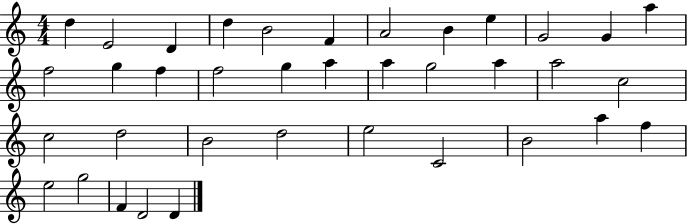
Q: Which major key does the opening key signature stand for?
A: C major